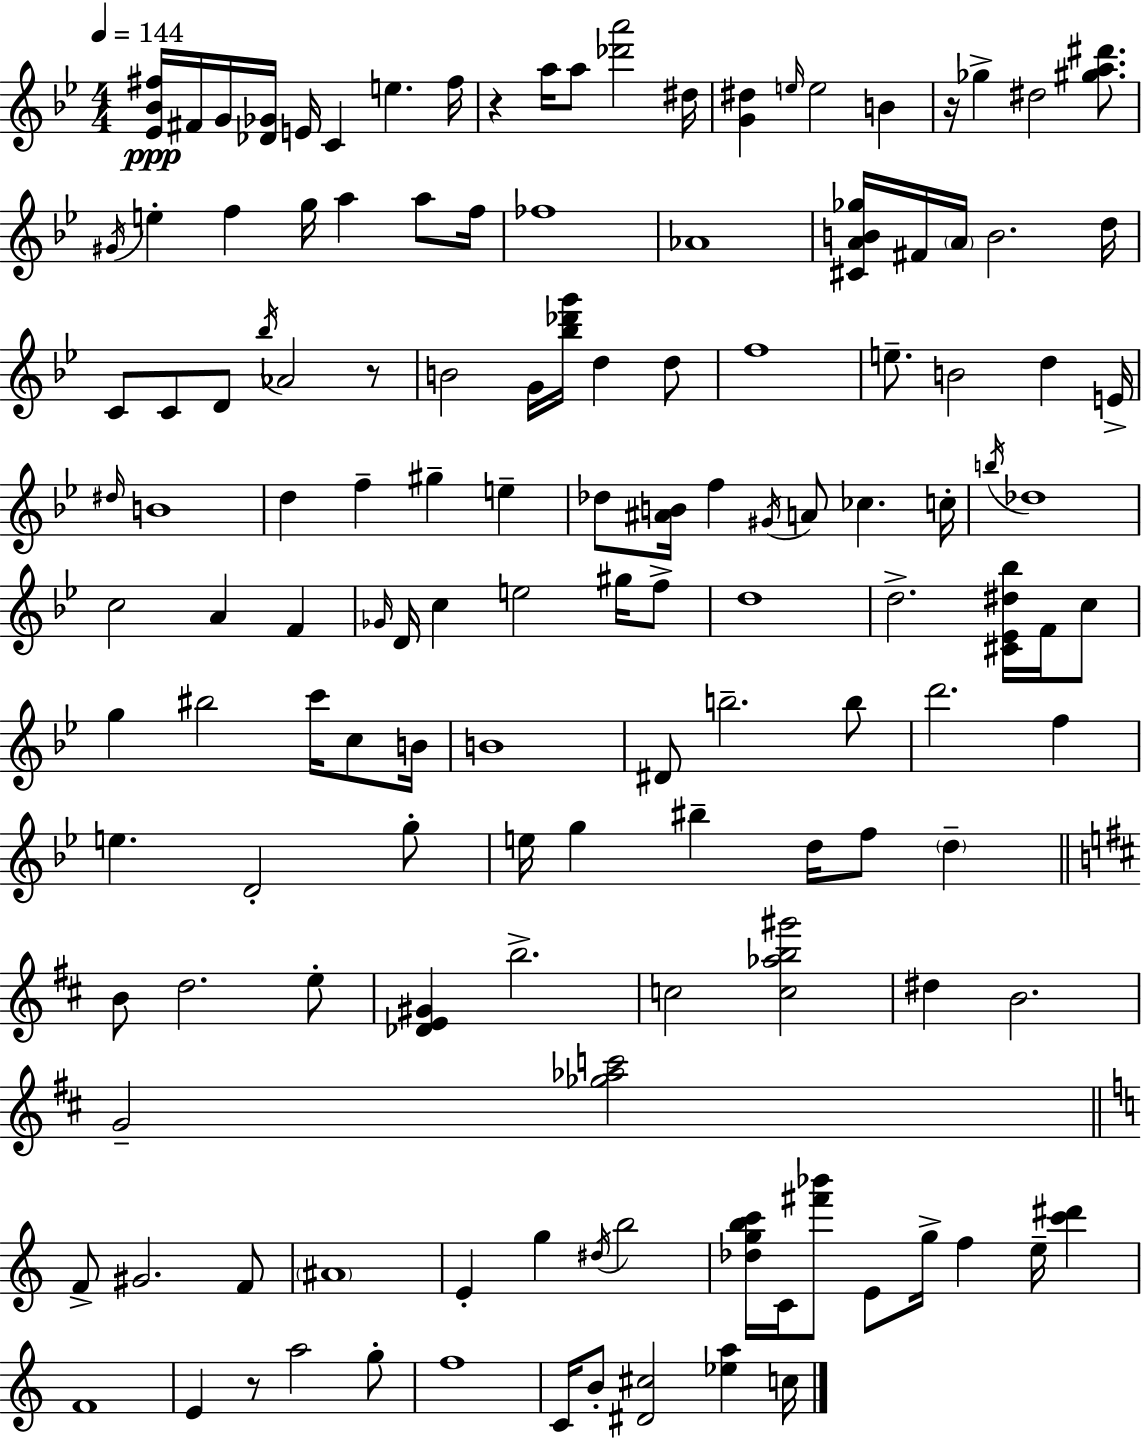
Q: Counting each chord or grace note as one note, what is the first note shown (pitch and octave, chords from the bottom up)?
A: [Eb4,Bb4,F#5]